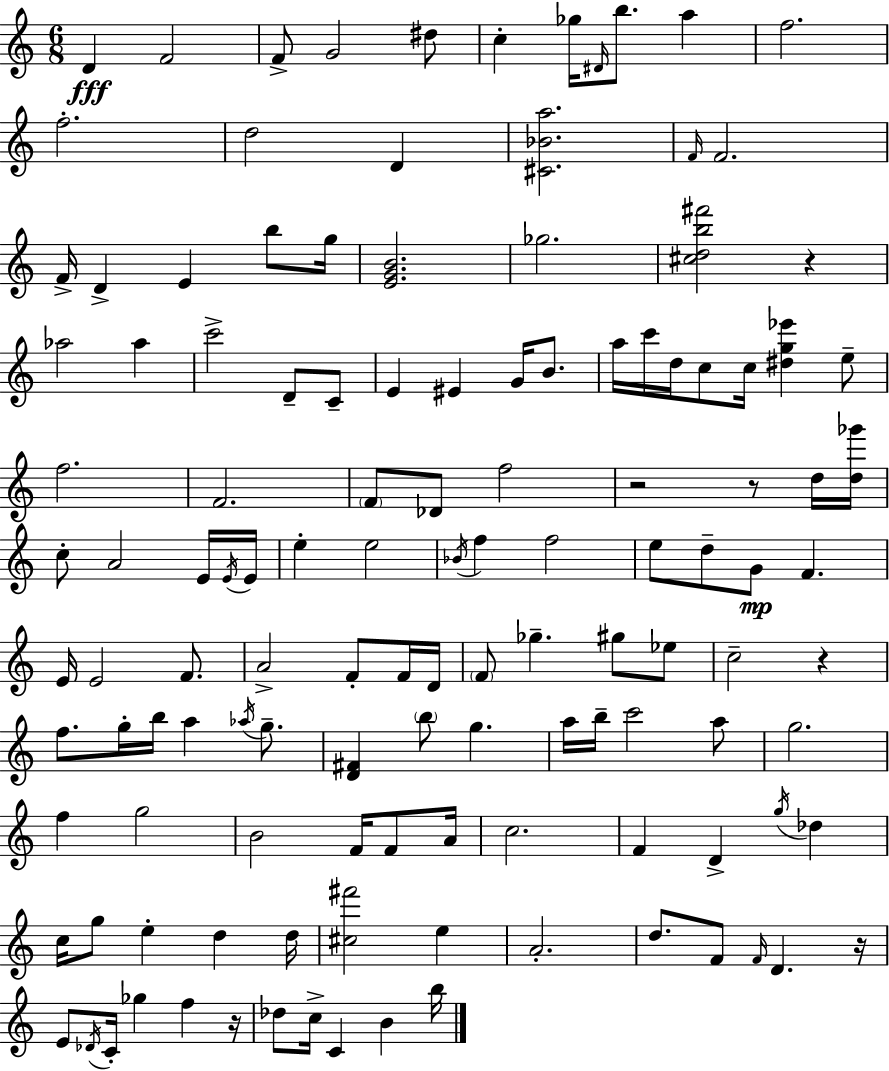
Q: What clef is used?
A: treble